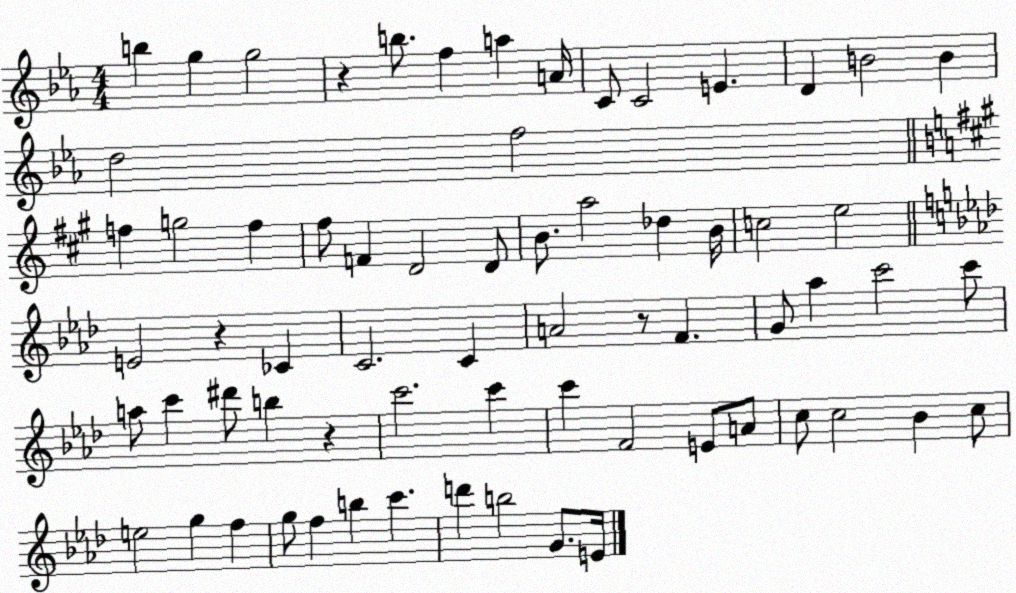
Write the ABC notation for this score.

X:1
T:
M:4/4
L:1/8
K:Eb
=b2 g2 g4 | z2 =b3/2 f2 =a2 =A/2 | C C4 =E3 | D2 =B4 =B2 |
d4 f4 ||
K:A
=f2 =g4 =f2 | f =F2 D4 D | B3/2 a4 _d2 B/2 | =c4 e4 ||
K:Fm
=E4 z2 _C2 | C6 C2 | =A4 z F3 | G a2 c'4 c' |
=a c'2 ^d' =b2 z2 | c'6 c'2 | c'2 F4 =E =A | c c4 B2 c |
=e4 g2 f2 | g f2 =b2 c'3 | =d'2 =b4 G3/2 =E/2 |]